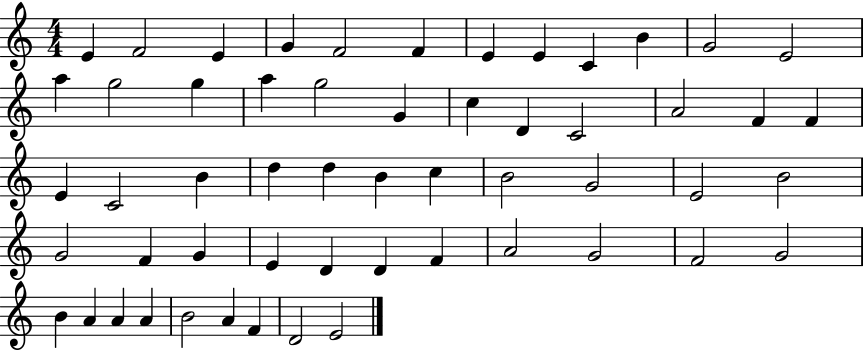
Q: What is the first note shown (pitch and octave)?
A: E4